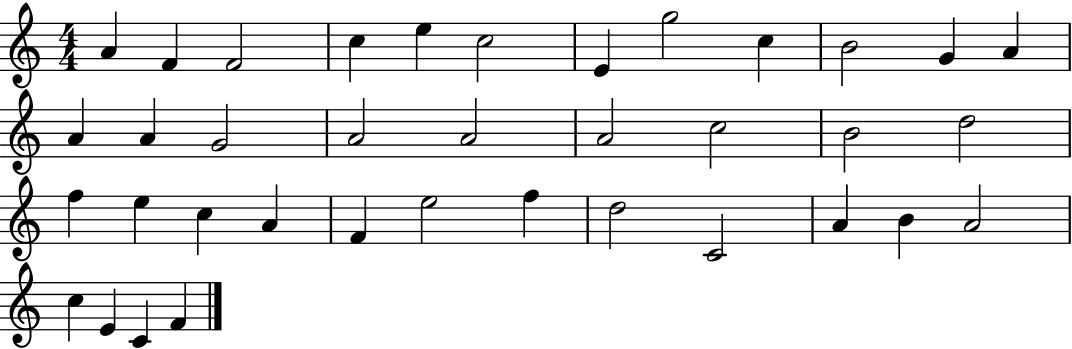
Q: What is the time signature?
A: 4/4